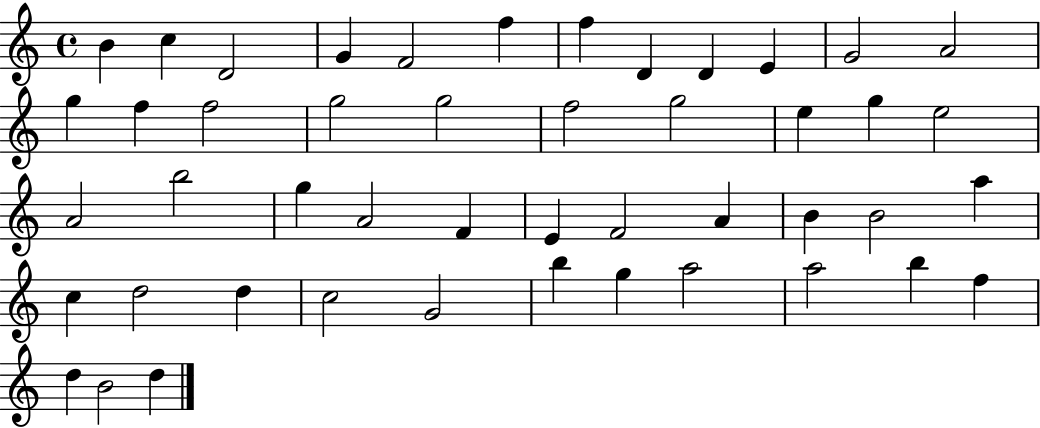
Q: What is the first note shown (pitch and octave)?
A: B4